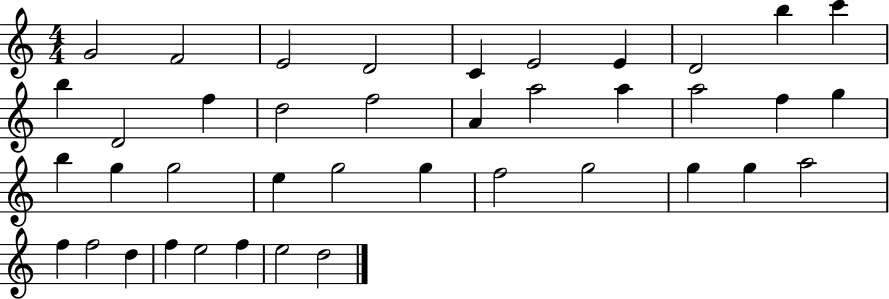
G4/h F4/h E4/h D4/h C4/q E4/h E4/q D4/h B5/q C6/q B5/q D4/h F5/q D5/h F5/h A4/q A5/h A5/q A5/h F5/q G5/q B5/q G5/q G5/h E5/q G5/h G5/q F5/h G5/h G5/q G5/q A5/h F5/q F5/h D5/q F5/q E5/h F5/q E5/h D5/h